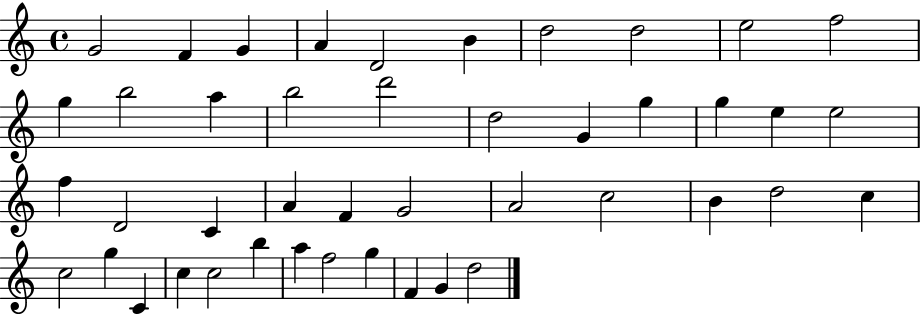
X:1
T:
M:C
L:1/8
K:C
G4 F2 G2 | A2 D4 B2 | d4 d4 | e4 f4 |
g2 b4 a2 | b4 d'4 | d4 G2 g2 | g2 e2 e4 |
f2 D4 C2 | A2 F2 G4 | A4 c4 | B2 d4 c2 |
c4 g2 C2 | c2 c4 b2 | a2 f4 g2 | F2 G2 d4 |]